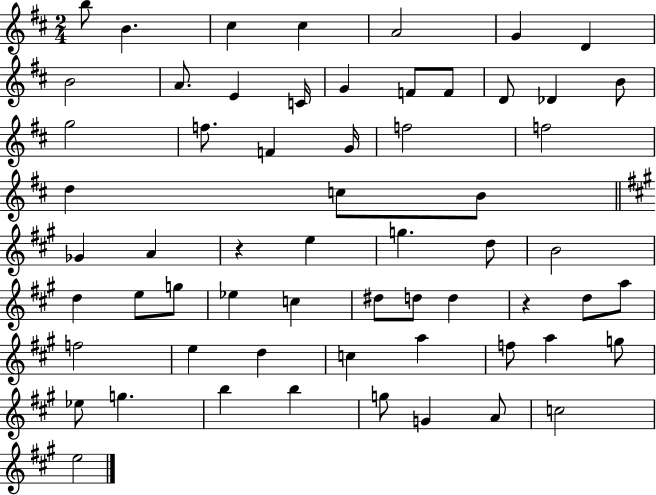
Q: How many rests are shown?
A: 2